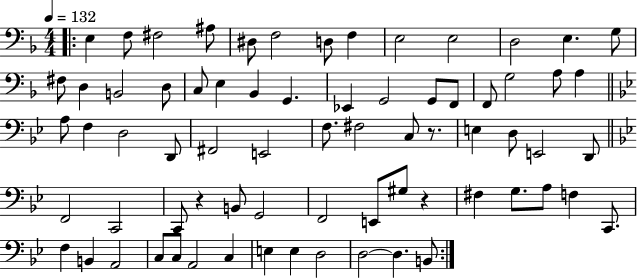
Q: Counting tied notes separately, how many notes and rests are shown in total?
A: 71